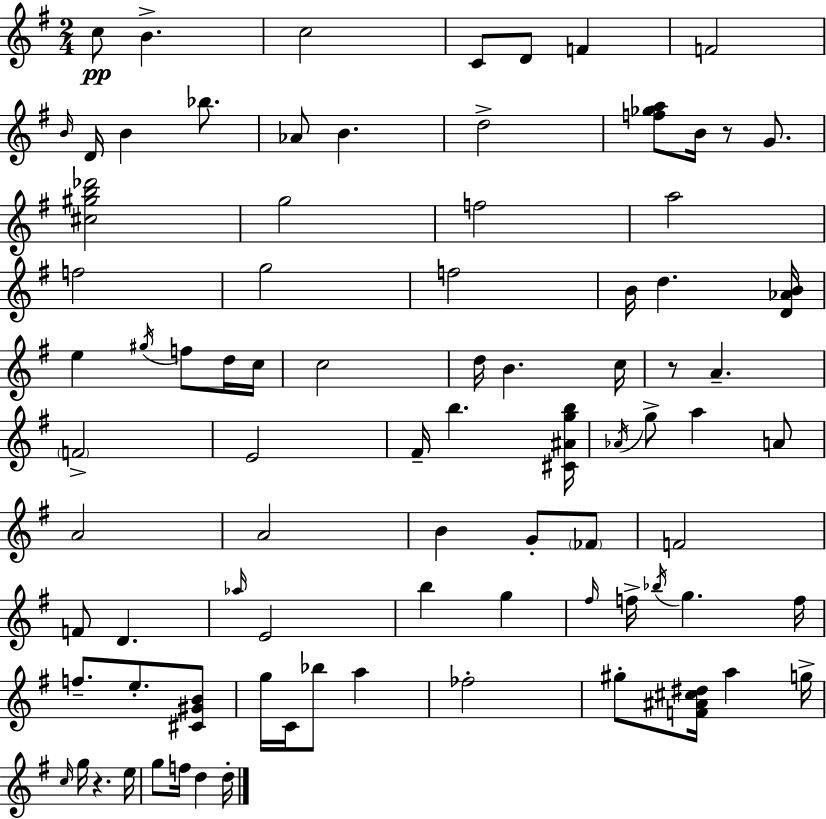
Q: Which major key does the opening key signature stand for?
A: G major